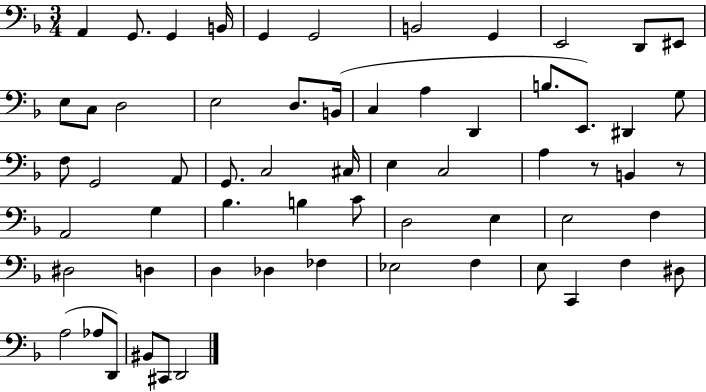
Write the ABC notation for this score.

X:1
T:
M:3/4
L:1/8
K:F clef=bass
A,,2 G,,3/2 G,,2 =B,,/2 | G,,2 G,,4 | =B,,4 G,,2 | E,,4 D,, ^E,, |
E, C, D,4 | E,4 D,3/2 (=B,,/2 | C,2 A,2 D,,2 | =B,3/2 E,,3/2) ^D,,2 G, |
F, G,,4 A,, | G,,3/2 C,4 ^C,/2 | E,2 C,4 | A,2 z =B,,2 z |
A,,4 G,2 | B,3 =B,2 C | D,4 E,2 | E,4 F,2 |
^D,4 =D,2 | D,2 _D,2 _F,2 | _E,4 F,2 | E, C,,2 F,2 ^D, |
(A,4 _A, D,,) | ^B,, ^C,, D,,4 |]